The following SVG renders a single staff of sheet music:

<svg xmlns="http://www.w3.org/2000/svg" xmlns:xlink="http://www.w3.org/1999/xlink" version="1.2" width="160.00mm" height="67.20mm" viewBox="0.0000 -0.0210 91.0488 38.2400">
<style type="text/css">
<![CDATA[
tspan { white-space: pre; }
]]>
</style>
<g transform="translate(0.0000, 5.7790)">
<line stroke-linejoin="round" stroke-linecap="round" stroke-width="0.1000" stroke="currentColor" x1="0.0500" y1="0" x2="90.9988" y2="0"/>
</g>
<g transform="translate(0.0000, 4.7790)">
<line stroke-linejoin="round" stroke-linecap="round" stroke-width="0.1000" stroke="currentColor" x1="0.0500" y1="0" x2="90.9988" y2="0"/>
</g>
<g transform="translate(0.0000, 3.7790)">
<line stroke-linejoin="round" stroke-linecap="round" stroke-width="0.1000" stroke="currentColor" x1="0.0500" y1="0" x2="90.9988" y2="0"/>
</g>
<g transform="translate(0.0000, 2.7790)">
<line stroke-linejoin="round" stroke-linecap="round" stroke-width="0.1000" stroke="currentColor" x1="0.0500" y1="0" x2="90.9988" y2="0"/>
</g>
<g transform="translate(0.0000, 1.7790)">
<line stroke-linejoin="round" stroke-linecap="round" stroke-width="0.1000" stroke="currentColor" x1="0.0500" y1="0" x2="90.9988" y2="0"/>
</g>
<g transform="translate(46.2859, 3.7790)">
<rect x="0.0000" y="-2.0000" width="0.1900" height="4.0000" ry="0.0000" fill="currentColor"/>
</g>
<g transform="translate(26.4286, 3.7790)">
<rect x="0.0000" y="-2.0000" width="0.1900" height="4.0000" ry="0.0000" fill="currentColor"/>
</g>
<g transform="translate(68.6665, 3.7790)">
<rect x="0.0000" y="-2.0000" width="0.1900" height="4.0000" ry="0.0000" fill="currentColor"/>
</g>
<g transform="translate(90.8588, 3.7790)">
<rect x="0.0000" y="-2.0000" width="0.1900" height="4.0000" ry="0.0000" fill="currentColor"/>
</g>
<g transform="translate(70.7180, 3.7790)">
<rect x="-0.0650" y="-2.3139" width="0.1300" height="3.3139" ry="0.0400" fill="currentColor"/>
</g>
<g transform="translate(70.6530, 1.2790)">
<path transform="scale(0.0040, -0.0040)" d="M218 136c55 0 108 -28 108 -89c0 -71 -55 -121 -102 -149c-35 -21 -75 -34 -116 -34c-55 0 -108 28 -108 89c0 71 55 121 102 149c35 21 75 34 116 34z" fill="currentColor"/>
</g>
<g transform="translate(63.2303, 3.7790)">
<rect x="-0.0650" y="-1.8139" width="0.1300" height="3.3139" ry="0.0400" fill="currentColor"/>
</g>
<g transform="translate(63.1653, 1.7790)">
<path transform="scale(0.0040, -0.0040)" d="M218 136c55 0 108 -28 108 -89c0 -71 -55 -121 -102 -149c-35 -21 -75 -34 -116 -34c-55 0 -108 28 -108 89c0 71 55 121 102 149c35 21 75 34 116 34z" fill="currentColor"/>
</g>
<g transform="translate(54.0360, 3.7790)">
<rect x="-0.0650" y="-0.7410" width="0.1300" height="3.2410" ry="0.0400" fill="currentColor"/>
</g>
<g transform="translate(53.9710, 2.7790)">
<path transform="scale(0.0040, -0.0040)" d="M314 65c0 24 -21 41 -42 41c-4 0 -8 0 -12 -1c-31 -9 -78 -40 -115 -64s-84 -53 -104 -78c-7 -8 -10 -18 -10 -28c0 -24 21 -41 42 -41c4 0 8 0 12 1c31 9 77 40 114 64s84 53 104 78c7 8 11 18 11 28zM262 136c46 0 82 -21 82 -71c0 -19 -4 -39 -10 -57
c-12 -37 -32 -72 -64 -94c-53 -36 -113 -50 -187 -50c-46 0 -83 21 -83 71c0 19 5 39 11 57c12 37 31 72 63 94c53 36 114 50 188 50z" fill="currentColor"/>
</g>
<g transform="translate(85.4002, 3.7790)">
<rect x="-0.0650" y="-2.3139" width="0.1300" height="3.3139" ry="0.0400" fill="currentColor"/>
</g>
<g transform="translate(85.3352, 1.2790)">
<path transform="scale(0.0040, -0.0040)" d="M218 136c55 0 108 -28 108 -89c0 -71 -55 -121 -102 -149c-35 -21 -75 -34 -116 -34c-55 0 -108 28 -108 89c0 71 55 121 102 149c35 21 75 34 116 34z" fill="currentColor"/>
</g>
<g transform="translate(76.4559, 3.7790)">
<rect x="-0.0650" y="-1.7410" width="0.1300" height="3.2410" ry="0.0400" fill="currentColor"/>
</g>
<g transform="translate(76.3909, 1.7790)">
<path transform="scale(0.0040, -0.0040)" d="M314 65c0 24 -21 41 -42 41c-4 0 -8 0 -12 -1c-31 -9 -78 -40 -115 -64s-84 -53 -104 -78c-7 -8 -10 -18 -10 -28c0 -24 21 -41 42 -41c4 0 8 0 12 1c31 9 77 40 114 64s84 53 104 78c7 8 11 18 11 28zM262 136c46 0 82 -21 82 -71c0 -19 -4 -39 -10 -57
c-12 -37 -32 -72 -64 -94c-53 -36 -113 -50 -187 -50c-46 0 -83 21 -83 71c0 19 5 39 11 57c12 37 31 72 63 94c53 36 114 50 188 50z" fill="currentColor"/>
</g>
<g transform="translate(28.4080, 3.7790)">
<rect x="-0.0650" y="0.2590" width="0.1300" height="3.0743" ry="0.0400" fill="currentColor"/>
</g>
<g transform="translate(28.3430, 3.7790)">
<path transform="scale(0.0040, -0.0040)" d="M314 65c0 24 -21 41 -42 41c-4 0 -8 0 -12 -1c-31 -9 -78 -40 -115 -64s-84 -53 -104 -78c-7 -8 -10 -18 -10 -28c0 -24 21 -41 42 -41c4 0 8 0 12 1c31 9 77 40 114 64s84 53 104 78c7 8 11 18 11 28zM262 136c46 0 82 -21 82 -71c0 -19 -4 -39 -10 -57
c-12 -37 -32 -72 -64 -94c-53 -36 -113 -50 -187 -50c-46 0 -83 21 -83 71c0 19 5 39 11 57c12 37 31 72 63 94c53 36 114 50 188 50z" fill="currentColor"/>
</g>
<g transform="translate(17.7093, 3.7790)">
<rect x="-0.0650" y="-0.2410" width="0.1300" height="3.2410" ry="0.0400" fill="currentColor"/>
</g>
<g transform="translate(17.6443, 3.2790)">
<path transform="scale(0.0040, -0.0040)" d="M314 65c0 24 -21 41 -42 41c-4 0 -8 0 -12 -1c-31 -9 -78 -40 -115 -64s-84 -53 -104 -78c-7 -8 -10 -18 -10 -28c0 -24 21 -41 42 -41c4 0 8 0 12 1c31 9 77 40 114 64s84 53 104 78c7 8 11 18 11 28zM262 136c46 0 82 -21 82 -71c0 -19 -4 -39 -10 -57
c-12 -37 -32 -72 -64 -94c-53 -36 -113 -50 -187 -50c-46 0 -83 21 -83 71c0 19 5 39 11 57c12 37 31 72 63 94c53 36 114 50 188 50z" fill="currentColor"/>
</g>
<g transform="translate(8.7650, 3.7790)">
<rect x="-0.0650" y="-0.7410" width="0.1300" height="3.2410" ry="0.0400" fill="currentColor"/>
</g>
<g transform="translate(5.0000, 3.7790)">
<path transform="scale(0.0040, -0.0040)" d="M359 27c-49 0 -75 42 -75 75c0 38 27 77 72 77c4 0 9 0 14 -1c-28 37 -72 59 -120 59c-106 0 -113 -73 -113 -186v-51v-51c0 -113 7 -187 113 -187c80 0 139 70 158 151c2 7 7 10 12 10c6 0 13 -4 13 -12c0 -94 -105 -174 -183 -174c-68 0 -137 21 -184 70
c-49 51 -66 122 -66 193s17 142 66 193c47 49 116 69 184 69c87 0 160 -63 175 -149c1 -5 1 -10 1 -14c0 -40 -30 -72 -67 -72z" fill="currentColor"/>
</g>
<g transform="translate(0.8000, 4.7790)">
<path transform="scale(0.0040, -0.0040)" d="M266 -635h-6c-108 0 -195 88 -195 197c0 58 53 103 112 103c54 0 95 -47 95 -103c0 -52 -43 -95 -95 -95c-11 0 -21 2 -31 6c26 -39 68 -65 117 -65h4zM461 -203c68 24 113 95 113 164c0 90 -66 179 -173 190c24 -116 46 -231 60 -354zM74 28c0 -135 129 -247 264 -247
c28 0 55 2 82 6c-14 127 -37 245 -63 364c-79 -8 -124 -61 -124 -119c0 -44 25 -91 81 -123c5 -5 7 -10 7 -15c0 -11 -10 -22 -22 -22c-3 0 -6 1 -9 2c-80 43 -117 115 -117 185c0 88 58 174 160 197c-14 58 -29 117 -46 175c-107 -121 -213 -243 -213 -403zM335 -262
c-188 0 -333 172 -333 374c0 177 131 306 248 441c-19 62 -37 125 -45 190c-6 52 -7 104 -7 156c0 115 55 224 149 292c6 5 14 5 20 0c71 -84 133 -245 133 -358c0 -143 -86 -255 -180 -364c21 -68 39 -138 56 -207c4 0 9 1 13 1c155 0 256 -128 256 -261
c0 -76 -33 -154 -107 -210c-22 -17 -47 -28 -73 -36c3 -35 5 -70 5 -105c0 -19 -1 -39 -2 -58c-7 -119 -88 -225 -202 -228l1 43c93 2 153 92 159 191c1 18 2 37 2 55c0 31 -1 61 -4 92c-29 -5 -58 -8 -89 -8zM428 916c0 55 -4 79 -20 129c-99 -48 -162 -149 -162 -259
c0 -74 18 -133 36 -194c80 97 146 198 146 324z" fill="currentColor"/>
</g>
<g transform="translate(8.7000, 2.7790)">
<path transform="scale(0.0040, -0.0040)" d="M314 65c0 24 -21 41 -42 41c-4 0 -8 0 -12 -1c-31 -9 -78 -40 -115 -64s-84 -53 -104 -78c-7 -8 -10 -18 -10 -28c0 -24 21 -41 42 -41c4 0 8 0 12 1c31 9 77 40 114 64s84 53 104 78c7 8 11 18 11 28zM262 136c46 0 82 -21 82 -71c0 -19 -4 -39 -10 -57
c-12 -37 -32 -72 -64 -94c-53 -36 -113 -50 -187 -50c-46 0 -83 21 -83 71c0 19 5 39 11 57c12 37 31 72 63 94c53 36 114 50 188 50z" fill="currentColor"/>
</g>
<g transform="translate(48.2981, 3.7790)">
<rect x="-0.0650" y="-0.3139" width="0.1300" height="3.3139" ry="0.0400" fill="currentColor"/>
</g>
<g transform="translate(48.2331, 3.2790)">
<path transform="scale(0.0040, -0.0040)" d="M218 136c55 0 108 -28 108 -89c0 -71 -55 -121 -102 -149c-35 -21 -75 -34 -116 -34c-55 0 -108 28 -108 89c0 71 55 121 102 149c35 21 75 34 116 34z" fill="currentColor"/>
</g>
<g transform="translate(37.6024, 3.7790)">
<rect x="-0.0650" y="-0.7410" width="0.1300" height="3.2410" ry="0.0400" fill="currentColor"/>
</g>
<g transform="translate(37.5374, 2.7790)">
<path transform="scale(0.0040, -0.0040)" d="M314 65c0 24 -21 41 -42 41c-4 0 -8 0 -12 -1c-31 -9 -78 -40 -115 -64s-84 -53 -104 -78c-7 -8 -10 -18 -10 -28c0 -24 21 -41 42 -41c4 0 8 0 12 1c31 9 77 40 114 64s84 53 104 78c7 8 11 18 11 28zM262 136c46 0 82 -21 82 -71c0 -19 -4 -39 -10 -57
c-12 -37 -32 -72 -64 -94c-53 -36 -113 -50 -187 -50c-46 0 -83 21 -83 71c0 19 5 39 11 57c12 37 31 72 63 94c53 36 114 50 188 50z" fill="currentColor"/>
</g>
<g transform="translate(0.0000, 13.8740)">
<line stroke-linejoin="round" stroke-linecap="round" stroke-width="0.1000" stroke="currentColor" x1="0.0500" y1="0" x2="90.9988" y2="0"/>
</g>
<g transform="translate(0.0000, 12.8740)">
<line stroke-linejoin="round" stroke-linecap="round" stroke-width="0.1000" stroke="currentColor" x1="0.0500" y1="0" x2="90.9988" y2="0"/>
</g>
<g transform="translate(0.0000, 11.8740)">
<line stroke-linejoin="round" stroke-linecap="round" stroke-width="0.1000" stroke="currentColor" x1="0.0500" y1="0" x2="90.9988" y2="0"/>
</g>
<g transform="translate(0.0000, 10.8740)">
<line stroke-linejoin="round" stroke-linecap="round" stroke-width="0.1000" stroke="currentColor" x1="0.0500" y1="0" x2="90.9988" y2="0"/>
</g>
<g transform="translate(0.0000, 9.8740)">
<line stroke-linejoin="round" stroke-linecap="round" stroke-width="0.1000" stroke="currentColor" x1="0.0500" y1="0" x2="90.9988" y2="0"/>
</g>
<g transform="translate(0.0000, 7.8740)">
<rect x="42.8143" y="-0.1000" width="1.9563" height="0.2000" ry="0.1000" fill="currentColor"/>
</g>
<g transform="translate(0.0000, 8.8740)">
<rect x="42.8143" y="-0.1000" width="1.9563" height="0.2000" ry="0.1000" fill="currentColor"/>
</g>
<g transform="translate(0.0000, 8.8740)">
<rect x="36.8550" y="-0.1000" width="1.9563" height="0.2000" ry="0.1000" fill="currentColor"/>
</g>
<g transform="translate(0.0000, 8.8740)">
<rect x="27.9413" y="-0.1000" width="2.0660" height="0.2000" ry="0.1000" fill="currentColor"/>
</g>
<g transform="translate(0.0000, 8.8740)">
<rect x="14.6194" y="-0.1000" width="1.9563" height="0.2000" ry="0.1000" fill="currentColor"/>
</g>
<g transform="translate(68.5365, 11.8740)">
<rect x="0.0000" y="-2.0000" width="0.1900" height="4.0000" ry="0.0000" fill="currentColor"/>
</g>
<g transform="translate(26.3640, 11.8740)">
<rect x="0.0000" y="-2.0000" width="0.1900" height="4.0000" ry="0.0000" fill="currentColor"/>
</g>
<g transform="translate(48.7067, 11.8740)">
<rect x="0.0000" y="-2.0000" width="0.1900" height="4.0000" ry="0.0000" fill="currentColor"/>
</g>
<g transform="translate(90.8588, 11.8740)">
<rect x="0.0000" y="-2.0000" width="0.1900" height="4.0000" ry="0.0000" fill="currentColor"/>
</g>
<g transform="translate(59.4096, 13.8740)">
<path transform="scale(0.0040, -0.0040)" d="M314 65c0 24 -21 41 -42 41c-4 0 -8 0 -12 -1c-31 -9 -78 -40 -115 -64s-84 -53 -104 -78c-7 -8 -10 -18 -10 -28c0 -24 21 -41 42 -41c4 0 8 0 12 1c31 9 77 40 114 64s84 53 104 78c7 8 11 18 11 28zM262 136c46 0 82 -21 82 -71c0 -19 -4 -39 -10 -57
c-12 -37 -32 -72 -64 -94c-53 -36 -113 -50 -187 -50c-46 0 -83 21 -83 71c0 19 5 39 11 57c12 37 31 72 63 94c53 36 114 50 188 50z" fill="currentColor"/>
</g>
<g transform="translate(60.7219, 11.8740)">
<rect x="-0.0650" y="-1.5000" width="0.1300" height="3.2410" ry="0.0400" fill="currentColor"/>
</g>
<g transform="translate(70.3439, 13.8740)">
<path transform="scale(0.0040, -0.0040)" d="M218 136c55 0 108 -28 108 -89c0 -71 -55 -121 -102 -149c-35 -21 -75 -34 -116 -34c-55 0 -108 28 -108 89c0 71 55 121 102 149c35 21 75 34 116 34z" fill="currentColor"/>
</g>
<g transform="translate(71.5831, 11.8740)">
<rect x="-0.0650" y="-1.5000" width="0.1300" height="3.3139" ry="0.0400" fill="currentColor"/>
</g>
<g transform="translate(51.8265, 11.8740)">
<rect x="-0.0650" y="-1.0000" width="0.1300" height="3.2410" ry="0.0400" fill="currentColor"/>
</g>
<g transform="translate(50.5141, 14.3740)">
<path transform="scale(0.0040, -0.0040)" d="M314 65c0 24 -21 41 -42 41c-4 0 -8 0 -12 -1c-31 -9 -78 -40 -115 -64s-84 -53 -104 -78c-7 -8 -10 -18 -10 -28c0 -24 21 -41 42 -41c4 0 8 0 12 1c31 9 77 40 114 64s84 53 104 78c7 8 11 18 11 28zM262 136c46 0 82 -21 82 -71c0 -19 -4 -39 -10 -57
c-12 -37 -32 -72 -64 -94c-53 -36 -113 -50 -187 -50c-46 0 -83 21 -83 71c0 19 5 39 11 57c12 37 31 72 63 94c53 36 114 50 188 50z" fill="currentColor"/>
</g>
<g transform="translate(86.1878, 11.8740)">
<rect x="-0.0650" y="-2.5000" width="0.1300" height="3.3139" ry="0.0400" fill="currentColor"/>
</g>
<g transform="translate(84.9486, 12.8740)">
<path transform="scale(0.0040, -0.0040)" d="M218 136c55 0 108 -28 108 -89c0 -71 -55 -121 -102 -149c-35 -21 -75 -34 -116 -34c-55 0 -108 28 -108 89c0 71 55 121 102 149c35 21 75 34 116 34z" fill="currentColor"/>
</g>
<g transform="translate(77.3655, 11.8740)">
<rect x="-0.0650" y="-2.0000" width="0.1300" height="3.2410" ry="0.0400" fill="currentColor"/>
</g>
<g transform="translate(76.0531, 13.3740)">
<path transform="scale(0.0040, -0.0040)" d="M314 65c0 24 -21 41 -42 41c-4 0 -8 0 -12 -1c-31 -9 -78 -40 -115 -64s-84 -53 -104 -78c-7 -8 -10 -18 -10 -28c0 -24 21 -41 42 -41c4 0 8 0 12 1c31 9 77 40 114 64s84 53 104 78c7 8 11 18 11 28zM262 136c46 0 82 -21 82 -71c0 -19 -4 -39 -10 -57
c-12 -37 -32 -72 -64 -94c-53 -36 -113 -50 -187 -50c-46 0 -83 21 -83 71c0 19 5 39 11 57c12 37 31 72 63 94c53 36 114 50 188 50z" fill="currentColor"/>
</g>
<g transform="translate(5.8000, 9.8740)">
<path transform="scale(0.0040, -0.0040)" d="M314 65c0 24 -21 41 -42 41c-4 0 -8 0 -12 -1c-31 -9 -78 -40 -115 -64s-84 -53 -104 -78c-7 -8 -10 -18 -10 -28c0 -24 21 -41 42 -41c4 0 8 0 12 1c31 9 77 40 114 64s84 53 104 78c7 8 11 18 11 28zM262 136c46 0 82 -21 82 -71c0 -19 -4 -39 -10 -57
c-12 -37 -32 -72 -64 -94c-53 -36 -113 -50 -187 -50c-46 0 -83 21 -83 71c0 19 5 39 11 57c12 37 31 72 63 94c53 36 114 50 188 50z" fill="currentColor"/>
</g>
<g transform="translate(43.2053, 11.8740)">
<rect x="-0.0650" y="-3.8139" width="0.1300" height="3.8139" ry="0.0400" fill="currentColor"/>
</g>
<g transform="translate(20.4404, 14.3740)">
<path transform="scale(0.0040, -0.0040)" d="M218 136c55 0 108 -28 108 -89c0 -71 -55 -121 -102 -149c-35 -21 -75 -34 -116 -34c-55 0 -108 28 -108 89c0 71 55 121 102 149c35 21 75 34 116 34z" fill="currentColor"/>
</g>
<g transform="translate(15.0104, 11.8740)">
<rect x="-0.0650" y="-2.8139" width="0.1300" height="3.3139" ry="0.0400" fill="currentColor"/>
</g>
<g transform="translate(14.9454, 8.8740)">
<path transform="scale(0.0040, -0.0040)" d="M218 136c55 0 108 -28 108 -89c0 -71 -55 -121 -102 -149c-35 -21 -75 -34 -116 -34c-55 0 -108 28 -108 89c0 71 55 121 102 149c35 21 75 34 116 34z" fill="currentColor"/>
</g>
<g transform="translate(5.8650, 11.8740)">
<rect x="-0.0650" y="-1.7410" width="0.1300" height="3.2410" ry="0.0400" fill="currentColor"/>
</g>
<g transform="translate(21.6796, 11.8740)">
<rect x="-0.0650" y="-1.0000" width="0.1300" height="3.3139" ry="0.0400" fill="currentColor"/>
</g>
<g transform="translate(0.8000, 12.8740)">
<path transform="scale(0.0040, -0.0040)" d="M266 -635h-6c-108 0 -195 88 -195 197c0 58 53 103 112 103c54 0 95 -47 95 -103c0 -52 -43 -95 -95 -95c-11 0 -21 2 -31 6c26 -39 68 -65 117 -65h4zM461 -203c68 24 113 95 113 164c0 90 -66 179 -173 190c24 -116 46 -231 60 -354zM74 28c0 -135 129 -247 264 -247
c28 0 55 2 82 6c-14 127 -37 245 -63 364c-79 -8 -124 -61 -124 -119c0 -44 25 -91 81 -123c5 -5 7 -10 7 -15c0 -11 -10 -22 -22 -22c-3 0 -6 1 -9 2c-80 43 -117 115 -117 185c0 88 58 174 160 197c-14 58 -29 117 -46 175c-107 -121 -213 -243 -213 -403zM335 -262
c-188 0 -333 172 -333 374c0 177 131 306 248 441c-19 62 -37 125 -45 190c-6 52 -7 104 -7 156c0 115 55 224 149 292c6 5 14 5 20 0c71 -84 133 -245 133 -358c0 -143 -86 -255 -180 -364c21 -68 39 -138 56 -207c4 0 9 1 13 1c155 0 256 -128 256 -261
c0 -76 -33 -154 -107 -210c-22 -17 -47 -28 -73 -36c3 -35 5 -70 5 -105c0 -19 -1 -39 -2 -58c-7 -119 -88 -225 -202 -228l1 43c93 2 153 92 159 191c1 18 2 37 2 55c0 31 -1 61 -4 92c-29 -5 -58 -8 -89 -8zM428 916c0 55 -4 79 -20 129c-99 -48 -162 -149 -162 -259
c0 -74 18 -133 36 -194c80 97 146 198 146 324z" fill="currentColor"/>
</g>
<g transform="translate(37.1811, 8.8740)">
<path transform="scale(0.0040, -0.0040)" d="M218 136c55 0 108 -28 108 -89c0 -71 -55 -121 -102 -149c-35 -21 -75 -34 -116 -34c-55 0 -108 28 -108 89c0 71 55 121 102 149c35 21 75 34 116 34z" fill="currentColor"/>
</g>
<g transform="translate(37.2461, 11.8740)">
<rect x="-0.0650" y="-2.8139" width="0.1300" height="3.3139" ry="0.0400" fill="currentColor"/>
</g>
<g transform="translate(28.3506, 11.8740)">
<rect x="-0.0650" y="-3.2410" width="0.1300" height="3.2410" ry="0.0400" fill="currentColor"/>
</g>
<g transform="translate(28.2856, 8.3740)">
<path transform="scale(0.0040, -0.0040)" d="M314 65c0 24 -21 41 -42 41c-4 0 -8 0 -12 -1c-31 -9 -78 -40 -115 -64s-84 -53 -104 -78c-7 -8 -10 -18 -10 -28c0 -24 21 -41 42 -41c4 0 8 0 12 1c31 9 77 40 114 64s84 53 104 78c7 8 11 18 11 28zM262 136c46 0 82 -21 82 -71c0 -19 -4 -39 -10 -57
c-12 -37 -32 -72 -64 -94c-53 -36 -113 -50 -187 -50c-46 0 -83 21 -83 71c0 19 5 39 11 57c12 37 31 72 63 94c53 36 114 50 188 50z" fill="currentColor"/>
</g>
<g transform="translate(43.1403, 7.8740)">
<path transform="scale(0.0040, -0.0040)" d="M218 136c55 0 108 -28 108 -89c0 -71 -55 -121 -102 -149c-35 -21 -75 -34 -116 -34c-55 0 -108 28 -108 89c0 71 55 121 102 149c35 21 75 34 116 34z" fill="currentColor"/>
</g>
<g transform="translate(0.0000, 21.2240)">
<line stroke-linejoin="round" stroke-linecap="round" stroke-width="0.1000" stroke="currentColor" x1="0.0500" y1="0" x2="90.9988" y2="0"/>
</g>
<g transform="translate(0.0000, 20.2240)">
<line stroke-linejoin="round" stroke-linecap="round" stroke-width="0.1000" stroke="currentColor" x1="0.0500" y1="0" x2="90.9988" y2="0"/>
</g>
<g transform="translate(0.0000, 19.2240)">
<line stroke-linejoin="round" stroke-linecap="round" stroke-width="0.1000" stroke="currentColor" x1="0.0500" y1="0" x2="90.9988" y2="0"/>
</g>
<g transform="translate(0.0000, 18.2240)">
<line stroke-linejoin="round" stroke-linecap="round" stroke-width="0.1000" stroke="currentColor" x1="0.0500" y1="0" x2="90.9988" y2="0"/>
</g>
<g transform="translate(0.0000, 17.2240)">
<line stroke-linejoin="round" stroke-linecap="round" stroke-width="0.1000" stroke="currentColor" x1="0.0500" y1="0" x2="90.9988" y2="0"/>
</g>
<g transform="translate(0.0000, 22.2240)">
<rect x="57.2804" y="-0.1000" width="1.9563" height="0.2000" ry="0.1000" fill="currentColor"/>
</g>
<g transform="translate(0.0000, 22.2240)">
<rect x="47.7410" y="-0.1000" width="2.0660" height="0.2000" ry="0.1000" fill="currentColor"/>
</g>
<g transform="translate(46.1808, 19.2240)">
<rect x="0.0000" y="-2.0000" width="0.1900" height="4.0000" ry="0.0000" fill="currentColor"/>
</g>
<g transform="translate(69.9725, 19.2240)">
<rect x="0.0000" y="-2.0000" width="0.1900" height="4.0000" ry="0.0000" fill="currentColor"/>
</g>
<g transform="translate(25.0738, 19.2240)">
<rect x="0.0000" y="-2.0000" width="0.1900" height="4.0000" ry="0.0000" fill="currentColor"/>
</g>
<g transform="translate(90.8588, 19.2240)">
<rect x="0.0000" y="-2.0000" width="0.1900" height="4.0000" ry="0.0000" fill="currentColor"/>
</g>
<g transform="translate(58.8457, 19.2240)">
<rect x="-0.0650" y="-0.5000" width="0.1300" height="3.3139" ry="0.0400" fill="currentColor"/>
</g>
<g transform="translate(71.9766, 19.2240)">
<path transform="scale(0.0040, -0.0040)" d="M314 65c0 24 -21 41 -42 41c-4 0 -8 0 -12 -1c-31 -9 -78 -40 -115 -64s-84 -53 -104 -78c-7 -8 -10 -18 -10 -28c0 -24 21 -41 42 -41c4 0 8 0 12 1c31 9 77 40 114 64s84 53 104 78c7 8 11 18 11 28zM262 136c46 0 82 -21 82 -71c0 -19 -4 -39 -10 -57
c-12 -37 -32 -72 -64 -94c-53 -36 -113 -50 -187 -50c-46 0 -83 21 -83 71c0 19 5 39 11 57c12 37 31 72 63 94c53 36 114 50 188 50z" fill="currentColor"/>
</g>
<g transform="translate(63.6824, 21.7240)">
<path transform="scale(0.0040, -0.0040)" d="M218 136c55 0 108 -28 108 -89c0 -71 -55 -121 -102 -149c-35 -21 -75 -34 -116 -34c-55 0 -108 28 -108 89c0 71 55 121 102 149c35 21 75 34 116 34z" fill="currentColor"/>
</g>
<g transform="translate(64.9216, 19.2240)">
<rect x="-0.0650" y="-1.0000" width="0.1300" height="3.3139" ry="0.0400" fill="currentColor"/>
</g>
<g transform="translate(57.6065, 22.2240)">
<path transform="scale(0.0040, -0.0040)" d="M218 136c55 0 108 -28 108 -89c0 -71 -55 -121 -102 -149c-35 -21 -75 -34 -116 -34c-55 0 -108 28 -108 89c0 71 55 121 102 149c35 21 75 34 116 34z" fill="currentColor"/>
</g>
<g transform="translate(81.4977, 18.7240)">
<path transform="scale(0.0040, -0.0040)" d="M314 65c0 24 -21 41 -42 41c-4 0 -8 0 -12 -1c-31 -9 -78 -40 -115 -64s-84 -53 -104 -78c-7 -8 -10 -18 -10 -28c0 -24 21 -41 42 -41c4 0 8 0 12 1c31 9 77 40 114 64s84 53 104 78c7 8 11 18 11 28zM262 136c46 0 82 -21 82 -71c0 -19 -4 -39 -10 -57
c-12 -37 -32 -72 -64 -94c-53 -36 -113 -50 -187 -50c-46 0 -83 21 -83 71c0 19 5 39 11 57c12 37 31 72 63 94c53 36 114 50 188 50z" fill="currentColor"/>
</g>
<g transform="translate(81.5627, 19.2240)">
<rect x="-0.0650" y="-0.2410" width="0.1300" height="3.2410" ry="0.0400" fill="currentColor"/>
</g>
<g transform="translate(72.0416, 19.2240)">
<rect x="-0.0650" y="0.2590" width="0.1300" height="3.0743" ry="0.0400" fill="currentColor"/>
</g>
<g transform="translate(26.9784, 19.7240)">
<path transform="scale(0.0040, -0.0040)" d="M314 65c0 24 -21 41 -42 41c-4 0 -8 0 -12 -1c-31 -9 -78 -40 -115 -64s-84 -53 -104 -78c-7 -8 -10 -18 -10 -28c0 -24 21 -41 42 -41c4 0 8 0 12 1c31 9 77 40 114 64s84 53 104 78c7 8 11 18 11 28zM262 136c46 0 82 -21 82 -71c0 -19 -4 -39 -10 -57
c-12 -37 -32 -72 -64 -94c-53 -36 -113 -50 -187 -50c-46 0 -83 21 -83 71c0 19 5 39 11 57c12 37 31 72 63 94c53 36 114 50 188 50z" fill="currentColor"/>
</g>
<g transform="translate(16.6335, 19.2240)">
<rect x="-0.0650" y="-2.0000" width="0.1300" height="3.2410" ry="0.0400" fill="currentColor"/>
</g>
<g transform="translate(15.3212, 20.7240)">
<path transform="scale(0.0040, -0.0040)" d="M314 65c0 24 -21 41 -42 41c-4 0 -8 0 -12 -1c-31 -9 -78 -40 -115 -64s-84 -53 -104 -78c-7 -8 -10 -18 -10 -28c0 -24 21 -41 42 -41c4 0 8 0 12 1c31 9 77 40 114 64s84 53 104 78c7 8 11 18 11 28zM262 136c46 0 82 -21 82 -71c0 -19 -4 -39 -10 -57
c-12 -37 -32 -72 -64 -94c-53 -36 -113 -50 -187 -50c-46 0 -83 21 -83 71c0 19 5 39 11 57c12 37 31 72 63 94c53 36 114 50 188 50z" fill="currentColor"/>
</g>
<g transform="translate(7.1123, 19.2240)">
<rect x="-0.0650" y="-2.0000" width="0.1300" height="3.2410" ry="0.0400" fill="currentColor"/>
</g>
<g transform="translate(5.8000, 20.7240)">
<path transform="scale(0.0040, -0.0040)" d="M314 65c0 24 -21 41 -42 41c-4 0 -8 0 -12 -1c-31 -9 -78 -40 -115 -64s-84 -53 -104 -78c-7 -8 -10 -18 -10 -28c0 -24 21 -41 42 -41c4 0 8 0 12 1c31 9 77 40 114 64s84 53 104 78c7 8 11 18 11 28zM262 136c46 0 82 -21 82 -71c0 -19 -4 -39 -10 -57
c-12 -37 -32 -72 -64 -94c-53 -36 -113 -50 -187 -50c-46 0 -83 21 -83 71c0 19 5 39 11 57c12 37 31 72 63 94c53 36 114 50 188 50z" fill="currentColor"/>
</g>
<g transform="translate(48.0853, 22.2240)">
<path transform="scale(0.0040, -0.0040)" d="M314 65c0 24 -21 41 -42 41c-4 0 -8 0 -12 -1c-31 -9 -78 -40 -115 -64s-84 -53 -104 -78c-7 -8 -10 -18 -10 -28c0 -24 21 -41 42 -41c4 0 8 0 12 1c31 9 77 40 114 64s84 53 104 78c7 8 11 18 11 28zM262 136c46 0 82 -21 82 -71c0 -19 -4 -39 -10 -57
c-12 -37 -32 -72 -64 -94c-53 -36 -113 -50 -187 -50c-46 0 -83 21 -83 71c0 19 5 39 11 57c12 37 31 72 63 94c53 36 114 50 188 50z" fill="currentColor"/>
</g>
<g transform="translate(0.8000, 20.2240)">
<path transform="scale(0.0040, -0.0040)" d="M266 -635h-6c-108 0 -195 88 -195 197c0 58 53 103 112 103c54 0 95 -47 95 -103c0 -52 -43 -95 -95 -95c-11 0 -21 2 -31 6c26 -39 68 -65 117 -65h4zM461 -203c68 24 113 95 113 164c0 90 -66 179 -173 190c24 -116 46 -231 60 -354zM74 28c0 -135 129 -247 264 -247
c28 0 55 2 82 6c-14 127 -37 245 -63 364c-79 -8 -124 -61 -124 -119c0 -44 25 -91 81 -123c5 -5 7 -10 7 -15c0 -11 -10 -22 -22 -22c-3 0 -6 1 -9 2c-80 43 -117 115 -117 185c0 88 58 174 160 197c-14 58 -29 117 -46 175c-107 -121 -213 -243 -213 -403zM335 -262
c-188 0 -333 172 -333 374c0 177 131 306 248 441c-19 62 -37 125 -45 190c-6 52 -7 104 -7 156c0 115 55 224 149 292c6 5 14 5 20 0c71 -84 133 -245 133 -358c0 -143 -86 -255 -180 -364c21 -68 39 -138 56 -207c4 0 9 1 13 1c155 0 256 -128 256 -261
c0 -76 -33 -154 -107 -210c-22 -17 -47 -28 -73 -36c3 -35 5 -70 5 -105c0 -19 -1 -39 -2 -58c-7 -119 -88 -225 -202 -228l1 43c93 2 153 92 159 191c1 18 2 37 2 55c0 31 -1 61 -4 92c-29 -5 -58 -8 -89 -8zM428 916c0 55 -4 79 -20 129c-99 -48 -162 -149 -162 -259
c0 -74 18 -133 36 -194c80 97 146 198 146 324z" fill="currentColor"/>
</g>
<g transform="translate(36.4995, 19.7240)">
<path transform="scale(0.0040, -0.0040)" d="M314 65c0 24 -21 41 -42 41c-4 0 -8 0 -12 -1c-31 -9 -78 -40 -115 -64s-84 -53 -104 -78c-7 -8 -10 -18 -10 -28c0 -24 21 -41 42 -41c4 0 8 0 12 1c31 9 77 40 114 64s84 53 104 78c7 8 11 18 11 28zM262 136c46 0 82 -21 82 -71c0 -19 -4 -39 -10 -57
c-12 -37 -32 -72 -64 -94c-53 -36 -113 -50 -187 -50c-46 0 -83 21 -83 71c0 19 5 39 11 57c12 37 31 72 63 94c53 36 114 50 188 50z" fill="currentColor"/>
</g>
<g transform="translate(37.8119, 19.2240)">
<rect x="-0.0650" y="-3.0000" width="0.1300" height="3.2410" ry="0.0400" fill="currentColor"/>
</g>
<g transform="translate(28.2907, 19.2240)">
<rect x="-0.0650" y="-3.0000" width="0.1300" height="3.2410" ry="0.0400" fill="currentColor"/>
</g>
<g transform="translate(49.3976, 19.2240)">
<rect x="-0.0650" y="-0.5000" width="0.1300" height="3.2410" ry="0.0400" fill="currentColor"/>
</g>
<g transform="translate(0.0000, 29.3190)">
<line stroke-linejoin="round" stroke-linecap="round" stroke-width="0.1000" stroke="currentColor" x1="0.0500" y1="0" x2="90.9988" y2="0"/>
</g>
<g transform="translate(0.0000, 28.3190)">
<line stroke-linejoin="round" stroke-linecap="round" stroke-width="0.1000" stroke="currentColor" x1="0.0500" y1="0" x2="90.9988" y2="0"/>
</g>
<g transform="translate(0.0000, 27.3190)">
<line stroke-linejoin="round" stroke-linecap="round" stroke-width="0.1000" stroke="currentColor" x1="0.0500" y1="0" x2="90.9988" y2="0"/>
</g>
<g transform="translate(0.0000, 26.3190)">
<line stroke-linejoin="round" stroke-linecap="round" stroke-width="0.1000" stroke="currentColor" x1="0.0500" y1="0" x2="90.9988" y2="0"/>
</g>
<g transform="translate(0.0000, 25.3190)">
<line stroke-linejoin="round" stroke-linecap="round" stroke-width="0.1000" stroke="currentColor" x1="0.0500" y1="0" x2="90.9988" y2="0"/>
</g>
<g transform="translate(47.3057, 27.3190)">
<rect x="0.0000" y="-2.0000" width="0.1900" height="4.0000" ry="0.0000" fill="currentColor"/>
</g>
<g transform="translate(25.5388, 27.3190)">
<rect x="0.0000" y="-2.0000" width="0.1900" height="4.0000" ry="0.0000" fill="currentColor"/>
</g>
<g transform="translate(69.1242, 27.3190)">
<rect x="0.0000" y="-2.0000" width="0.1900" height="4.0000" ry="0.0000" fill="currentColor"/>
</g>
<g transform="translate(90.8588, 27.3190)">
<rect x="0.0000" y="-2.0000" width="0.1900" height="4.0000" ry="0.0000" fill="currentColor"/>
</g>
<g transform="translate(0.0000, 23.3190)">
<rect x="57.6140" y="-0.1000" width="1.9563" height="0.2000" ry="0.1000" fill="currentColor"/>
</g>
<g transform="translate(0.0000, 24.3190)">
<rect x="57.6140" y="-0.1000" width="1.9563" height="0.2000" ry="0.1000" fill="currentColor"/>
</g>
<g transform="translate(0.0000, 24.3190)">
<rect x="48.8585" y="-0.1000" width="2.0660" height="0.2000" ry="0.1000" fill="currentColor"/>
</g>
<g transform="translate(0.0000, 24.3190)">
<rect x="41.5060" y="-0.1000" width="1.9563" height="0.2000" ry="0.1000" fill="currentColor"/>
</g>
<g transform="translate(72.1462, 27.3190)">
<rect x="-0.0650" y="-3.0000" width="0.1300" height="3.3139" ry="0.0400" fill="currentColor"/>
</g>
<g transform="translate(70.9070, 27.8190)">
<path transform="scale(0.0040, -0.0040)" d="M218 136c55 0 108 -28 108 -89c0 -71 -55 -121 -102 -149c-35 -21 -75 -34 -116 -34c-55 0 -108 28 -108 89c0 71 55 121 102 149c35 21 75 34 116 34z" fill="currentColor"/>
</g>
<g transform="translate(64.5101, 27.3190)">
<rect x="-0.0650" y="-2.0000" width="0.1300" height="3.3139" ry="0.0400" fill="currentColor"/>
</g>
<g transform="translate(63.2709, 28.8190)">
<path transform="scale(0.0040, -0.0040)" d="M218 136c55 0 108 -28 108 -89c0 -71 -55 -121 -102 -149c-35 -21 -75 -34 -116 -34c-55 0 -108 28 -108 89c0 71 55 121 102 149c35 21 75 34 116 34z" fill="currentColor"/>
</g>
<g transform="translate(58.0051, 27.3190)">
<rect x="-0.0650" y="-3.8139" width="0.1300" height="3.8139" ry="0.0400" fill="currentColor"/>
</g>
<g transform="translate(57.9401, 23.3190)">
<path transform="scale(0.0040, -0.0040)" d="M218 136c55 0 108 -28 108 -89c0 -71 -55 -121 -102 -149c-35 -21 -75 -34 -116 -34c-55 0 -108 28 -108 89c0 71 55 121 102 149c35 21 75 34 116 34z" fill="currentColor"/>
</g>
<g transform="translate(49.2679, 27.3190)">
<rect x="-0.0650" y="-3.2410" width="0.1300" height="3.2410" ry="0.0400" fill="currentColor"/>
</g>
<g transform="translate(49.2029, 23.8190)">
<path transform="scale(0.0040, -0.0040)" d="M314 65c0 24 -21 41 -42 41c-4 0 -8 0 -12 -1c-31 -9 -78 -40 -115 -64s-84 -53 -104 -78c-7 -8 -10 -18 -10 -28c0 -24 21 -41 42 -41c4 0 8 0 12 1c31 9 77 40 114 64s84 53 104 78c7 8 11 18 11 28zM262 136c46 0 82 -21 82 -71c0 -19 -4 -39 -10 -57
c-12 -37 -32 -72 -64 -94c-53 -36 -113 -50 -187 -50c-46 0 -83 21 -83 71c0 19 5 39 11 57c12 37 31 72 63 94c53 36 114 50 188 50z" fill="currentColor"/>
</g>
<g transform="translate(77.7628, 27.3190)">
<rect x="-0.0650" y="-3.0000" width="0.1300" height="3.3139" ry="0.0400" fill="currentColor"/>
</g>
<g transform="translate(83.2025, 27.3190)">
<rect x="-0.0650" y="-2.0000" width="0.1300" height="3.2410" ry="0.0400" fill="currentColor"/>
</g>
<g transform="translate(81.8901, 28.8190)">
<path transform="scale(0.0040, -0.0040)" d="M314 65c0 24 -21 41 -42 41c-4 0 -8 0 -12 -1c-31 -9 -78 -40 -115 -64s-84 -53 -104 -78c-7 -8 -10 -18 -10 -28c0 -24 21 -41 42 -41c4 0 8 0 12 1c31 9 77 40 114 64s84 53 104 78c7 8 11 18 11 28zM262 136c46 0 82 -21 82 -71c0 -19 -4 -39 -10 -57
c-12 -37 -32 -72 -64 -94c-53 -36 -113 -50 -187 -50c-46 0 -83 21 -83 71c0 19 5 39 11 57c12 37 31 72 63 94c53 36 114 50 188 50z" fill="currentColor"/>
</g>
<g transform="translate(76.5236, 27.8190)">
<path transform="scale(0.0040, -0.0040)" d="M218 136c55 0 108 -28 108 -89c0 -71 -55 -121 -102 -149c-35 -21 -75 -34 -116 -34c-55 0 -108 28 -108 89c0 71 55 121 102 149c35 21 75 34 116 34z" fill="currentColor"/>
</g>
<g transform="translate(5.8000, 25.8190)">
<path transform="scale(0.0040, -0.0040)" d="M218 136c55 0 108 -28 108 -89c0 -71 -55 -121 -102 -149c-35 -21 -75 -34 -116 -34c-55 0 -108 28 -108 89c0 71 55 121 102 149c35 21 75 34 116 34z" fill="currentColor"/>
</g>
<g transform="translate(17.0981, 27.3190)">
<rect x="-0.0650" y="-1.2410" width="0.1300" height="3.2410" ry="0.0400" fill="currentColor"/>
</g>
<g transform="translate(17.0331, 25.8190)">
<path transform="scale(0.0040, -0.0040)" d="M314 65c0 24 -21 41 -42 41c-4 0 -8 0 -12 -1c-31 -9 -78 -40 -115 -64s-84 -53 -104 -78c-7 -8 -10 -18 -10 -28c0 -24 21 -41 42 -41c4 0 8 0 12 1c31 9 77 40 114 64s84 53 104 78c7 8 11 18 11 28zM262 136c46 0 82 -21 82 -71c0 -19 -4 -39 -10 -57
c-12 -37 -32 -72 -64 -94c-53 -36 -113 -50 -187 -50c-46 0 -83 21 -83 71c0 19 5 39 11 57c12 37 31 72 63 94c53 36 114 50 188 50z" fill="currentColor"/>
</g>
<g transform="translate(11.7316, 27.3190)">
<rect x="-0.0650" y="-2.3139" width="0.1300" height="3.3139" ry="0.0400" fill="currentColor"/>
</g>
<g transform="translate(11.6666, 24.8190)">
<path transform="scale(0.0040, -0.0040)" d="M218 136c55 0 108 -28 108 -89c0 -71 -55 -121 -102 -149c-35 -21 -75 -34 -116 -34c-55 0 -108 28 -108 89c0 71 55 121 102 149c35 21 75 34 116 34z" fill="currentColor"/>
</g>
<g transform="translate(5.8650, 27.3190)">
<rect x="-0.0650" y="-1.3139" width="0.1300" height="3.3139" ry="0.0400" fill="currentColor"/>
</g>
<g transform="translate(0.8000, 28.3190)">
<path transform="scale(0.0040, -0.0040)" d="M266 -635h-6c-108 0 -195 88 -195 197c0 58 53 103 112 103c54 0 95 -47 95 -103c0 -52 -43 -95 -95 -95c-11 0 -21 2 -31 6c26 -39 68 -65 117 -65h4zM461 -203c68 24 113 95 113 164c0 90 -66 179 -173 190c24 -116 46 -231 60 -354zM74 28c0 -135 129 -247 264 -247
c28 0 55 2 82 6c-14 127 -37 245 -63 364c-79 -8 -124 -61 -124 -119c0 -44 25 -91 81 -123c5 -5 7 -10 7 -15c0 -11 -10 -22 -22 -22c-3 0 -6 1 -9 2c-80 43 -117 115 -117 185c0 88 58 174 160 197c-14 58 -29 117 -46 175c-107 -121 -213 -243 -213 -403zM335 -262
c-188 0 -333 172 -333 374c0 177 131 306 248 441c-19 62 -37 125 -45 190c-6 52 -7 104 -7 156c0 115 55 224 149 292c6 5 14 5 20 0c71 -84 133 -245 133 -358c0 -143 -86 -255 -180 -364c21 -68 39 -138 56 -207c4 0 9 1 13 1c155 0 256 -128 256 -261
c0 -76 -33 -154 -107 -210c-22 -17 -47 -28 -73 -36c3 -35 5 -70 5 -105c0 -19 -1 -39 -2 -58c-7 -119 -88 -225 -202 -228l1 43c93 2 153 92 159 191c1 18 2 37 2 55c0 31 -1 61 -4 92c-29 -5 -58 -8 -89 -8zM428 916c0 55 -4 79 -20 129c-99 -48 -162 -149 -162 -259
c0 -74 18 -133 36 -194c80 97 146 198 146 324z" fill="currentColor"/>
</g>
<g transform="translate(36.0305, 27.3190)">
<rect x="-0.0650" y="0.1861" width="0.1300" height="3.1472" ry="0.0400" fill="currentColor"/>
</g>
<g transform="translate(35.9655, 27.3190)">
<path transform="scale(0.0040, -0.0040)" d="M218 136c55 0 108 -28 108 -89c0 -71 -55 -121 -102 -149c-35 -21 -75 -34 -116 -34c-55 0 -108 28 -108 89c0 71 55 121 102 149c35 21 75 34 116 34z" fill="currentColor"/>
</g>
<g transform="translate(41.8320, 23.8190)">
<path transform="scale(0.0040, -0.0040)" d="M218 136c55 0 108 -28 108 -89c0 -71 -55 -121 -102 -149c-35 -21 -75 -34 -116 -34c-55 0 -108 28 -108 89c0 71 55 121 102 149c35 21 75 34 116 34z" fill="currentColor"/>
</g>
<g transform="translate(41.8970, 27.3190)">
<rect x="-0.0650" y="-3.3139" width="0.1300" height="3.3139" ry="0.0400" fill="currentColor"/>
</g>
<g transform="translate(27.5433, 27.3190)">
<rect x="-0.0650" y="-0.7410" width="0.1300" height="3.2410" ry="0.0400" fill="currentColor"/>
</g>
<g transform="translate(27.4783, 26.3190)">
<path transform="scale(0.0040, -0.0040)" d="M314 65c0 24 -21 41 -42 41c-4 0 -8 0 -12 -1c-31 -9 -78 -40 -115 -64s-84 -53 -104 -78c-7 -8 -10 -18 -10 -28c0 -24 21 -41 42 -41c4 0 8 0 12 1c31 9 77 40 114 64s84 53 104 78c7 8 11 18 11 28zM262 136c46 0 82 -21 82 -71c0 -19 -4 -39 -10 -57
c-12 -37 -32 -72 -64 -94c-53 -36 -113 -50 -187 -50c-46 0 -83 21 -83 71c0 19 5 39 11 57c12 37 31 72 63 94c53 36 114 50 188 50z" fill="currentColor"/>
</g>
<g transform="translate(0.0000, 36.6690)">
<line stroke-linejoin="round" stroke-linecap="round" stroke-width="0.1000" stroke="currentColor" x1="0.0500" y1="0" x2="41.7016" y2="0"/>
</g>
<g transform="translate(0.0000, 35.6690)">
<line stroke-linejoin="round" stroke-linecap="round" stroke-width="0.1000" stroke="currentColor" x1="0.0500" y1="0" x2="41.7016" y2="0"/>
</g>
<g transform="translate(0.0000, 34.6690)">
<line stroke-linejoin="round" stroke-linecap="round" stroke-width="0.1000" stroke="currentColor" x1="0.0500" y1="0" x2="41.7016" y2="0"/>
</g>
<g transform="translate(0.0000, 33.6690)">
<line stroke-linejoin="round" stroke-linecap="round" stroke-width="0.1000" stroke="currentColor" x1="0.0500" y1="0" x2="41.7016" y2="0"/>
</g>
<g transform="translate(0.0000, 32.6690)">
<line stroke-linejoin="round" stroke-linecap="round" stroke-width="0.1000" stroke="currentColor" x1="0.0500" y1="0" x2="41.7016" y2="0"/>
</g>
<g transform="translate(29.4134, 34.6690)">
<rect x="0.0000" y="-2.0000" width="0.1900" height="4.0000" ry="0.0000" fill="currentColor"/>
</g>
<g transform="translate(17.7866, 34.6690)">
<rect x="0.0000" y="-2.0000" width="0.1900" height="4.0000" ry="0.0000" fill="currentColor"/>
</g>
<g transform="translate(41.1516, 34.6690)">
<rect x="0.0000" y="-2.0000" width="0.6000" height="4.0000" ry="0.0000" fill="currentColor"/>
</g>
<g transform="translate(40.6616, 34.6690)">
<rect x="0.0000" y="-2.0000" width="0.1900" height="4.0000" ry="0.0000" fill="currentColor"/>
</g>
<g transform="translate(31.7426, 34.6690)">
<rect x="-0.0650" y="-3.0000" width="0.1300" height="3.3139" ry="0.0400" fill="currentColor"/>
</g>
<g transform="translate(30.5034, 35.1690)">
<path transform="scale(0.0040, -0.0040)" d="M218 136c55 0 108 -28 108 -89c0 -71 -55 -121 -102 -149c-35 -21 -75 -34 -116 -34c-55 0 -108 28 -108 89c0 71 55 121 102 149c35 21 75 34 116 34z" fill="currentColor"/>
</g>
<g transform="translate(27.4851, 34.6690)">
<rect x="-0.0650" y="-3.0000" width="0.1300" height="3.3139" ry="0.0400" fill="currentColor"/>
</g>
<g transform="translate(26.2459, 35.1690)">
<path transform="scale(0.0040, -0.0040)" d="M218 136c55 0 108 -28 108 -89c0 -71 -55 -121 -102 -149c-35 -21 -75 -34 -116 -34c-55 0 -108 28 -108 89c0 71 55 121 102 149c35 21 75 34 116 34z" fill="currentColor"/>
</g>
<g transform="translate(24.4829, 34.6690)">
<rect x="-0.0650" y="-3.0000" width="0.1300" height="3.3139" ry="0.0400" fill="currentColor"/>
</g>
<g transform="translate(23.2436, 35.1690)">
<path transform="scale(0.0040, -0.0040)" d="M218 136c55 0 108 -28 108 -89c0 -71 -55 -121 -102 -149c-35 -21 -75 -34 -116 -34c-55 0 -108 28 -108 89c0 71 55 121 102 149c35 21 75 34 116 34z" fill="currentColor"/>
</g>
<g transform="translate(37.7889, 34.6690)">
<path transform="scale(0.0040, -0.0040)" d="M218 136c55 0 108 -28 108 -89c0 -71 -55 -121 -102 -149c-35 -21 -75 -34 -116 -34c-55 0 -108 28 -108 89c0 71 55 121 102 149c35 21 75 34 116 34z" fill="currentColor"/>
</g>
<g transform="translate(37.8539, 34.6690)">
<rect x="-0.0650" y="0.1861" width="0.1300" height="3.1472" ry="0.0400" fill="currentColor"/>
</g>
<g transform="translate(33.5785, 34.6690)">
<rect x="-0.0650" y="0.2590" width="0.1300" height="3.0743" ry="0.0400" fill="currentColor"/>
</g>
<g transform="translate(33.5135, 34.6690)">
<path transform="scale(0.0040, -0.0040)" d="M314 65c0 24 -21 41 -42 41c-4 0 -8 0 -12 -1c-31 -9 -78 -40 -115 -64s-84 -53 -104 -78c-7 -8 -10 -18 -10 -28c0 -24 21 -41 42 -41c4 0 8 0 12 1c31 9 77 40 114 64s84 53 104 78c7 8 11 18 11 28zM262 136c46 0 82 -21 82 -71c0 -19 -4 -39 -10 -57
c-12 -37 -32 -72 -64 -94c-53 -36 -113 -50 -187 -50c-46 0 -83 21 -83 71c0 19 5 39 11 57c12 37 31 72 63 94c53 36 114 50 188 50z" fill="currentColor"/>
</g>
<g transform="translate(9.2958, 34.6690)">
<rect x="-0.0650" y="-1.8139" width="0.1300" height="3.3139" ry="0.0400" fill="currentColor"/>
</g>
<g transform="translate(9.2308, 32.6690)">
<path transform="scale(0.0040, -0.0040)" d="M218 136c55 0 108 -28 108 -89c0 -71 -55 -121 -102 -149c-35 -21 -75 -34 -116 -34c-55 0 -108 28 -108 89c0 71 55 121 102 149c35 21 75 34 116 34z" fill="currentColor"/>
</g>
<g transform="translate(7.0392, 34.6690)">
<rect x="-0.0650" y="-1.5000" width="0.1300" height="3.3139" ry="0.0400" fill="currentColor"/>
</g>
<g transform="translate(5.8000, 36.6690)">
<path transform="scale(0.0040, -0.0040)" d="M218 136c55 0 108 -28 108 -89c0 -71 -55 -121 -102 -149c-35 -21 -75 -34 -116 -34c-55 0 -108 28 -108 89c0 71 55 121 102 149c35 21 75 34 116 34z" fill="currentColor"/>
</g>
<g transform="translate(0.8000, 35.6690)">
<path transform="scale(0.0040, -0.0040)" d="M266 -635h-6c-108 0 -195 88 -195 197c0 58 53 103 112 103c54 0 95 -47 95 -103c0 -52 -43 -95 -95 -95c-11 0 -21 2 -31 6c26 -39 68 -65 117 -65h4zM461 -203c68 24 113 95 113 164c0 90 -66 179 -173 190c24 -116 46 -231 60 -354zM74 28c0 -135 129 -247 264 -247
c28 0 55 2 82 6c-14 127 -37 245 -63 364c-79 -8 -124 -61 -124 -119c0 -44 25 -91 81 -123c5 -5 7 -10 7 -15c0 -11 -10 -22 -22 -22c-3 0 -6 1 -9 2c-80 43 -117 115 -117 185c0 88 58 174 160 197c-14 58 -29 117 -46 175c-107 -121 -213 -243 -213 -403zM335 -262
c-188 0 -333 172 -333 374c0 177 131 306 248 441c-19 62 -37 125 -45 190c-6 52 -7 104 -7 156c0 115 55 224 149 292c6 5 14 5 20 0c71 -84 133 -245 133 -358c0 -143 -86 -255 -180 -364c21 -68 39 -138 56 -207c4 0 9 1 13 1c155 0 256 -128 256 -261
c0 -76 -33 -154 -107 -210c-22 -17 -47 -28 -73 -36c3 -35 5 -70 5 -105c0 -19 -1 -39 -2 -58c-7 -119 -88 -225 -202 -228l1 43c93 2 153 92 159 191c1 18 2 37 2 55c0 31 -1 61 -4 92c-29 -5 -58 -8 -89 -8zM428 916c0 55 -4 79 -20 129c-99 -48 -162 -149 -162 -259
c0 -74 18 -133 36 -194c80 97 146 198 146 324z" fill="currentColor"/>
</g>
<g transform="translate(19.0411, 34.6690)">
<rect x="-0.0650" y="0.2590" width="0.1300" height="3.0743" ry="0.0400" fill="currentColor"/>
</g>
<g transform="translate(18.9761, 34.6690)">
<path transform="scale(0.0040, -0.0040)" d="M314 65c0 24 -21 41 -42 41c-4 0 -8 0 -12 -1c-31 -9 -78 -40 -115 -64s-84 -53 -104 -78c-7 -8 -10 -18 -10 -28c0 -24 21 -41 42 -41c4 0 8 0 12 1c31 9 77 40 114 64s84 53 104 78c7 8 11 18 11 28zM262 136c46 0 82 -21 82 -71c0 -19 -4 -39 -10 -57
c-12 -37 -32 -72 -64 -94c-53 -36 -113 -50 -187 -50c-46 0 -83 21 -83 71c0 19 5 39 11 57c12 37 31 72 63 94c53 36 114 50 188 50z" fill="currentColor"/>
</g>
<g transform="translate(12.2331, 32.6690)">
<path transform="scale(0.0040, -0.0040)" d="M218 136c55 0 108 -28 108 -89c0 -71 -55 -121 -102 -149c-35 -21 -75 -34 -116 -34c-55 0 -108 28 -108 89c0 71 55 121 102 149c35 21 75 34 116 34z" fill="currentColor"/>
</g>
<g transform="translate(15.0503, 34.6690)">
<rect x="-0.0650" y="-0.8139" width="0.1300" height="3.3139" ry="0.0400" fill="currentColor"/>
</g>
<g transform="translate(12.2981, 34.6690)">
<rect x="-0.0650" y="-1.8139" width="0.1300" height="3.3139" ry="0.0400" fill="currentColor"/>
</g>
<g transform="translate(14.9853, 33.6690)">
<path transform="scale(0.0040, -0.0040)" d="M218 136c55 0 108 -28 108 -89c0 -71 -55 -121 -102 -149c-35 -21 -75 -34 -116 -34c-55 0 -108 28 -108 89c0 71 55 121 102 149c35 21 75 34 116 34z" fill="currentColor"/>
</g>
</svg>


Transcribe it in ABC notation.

X:1
T:
M:C
L:1/8
K:C
d4 c4 | B4 d4 | c2 d4 f2 | g2 f4 g2 |
f4 a2 D2 | b4 a2 c'2 | D4 E4 | E2 F4 G2 |
F4 F4 | A4 A4 | C4 C2 D2 | B4 c4 |
e2 g2 e4 | d4 B2 b2 | b4 c'2 F2 | A2 A2 F4 |
E2 f2 f2 d2 | B4 A2 A2 | A2 B4 B2 |]